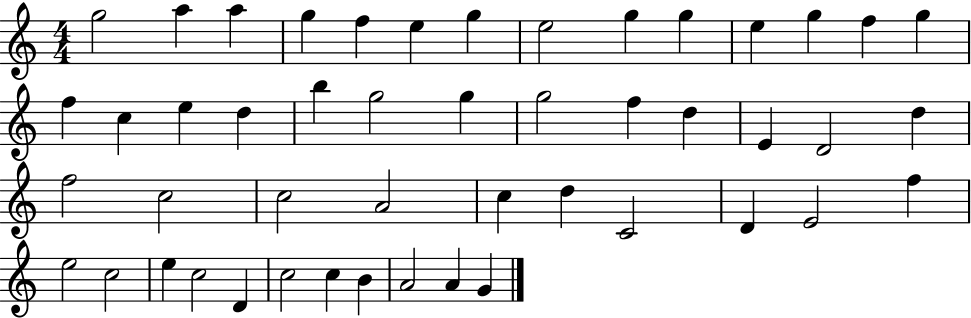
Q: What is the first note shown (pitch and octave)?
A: G5